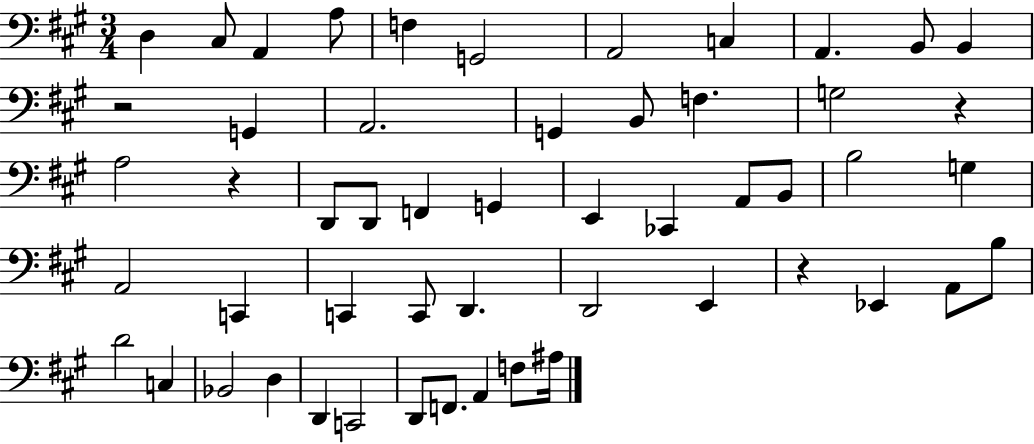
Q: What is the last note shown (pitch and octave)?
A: A#3